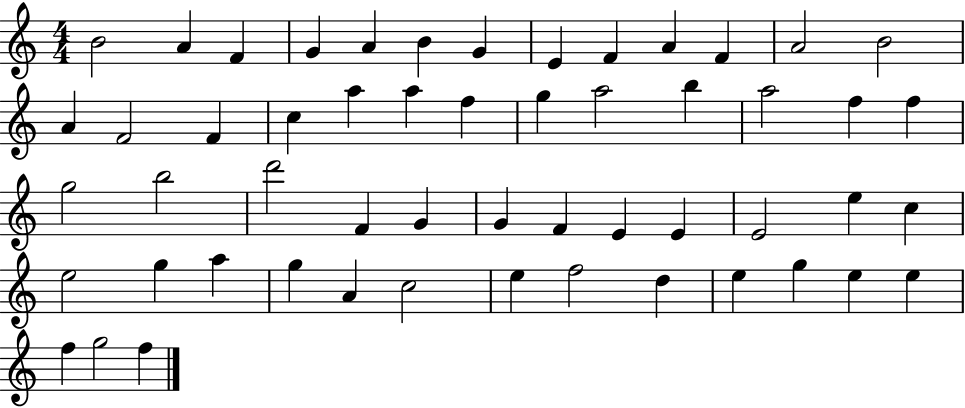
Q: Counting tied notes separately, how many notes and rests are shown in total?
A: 54